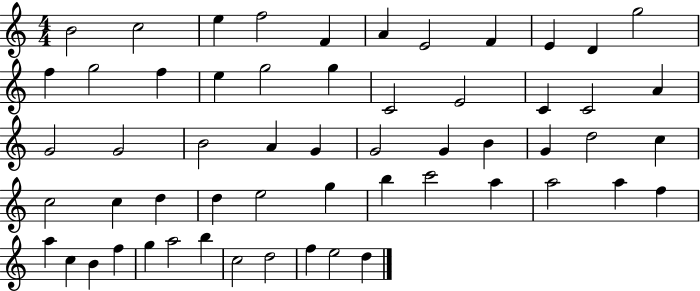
X:1
T:
M:4/4
L:1/8
K:C
B4 c4 | e2 f4 F2 | A2 E4 F2 | E2 D2 g4 |
f2 g4 f2 | e2 g4 g2 | C4 E4 | C2 C4 A2 |
G4 G4 | B4 A2 G2 | G4 G2 B2 | G2 d4 c2 |
c4 c2 d2 | d2 e4 g2 | b2 c'4 a2 | a4 a2 f2 |
a2 c2 B2 f2 | g2 a4 b2 | c4 d4 | f2 e4 d2 |]